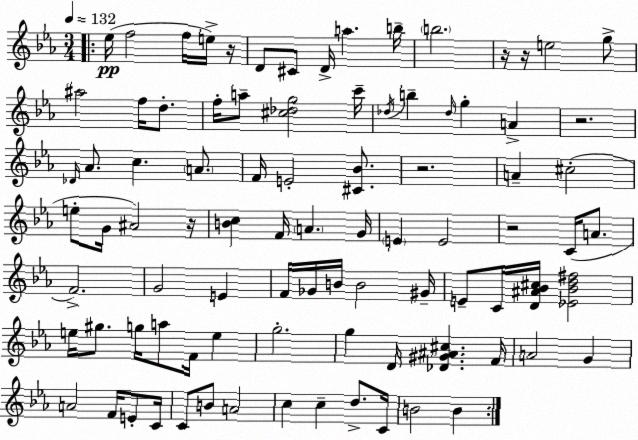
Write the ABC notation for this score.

X:1
T:
M:3/4
L:1/8
Q:1/4=132
K:Cm
|: (!pp!e/2 f4 f/2 !accent!=e/2) z/2 | D ^C !accent!D/2 =a3 !tenuto!=b/2 | =b6 | z/2 z/2 =e4 !accent!g |
^a4 f/2 .d3/2 | .f/2 !tenuto!=a [^c_dg]4 !tenuto!=c'/2 | {/_d/2} !tenuto!=b2 {_d/2} .g2 !accent!=A2 | z6 |
{_D/2} A3/2 c3 =A3/2 | F/2 .=E4 [^CB]3/2 | z6 | !tenuto!=A2 (.^c4 |
.=e G/2 ^A4) z/2 | [=Bc]2 F/2 =A3 G/2 | =E2 =E4 | z4 (C/2 =A3/2 |
!accent!F6) | G4 =E2 | F/2 _G/2 =B/2 =B4 !tenuto!^G/2 | !tenuto!=E C/2 [D^AB^c]/2 [_EBd^f]4 |
=e/2 ^g3/2 =g/2 =a F/2 =e2 | .g6 | g2 D/2 [_D^G^A^c]3 F/2 | =A4 G2 |
=A4 F/2 .=E C/2 | C =B =A4 | c2 !tenuto!c2 !accent!d3/2 C/2 | =B4 =B2 :|